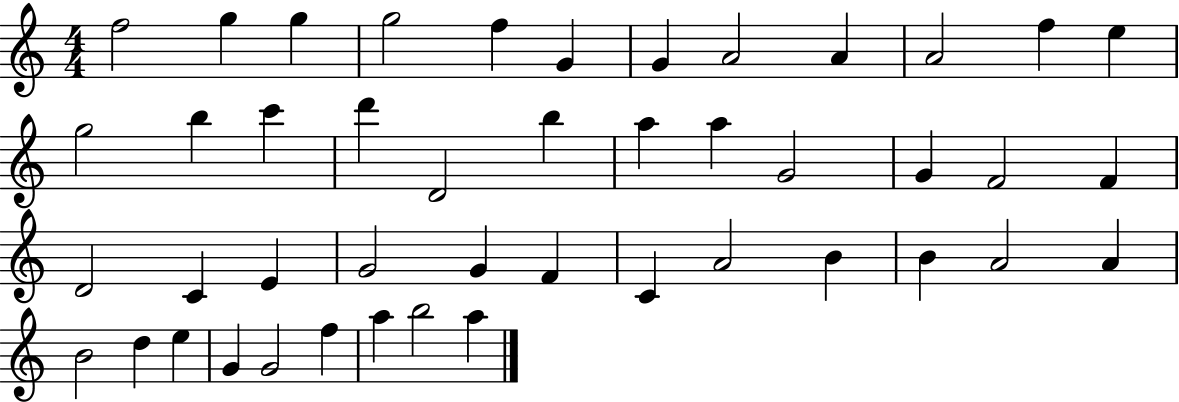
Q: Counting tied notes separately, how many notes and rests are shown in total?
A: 45